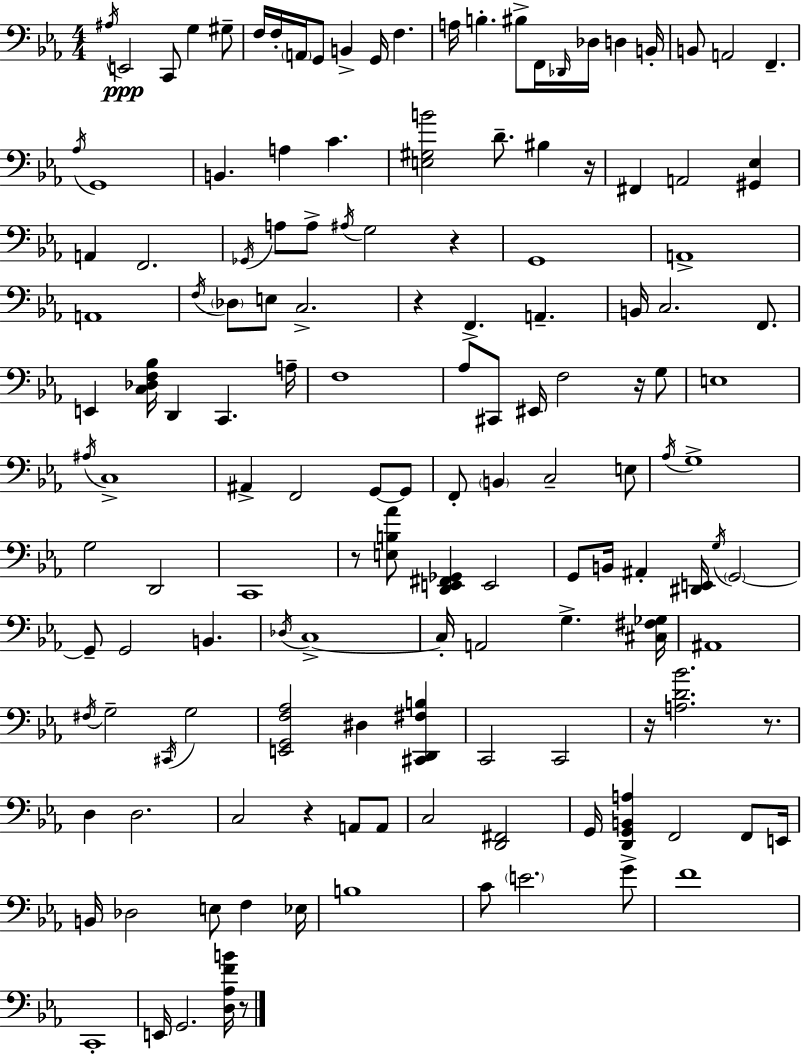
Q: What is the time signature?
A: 4/4